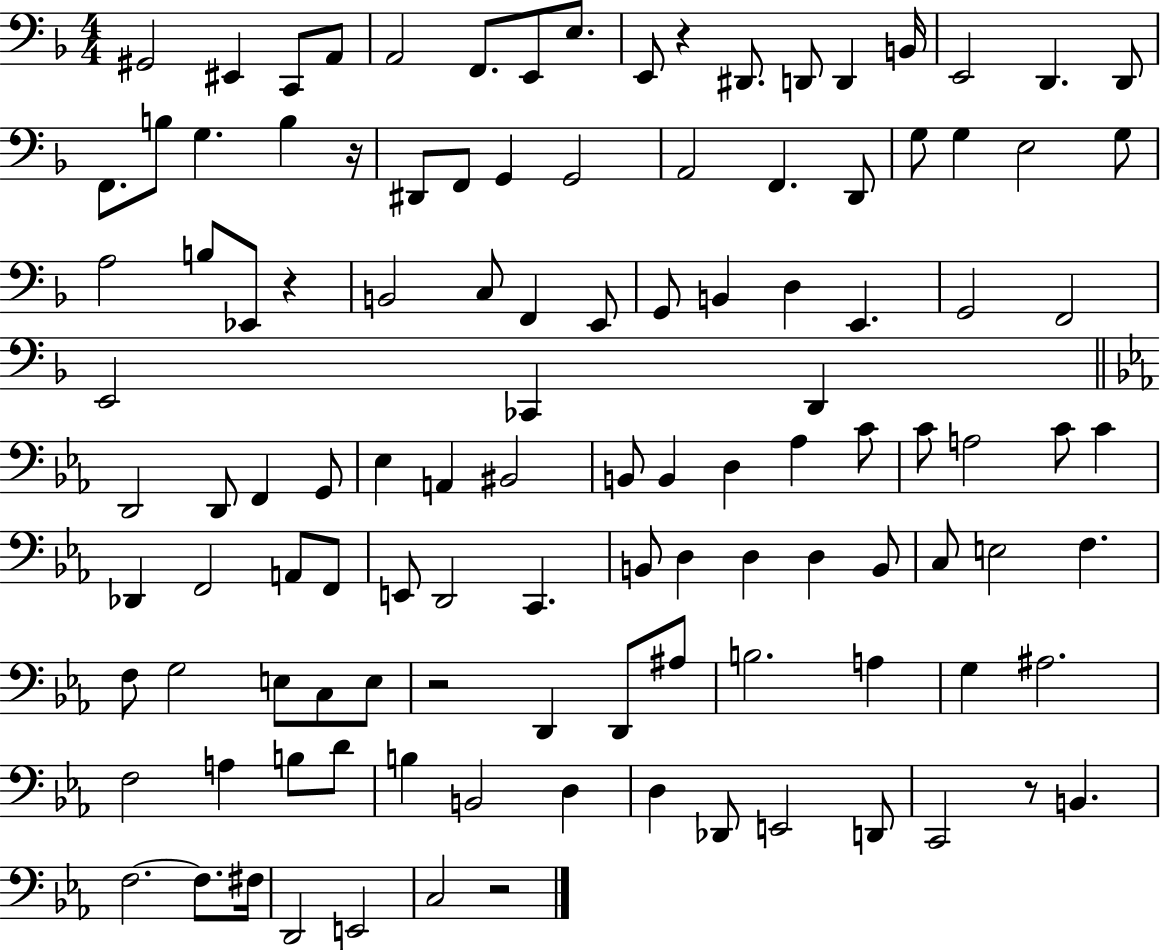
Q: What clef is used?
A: bass